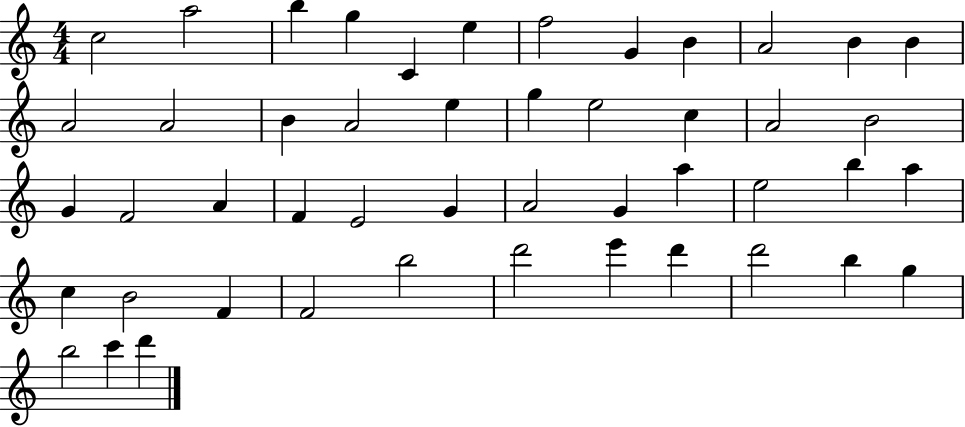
X:1
T:
M:4/4
L:1/8
K:C
c4 a4 | b2 g2 C2 e2 | f4 G2 B2 | A4 B2 B2 |
A4 A4 | B2 A4 e2 | g2 e4 c2 | A4 B4 |
G2 F4 A2 | F2 E4 G2 | A4 G2 a2 | e4 b2 a2 |
c2 B4 F2 | F4 b4 | d'4 e'2 d'2 | d'4 b2 g2 |
b4 c'2 d'2 |]